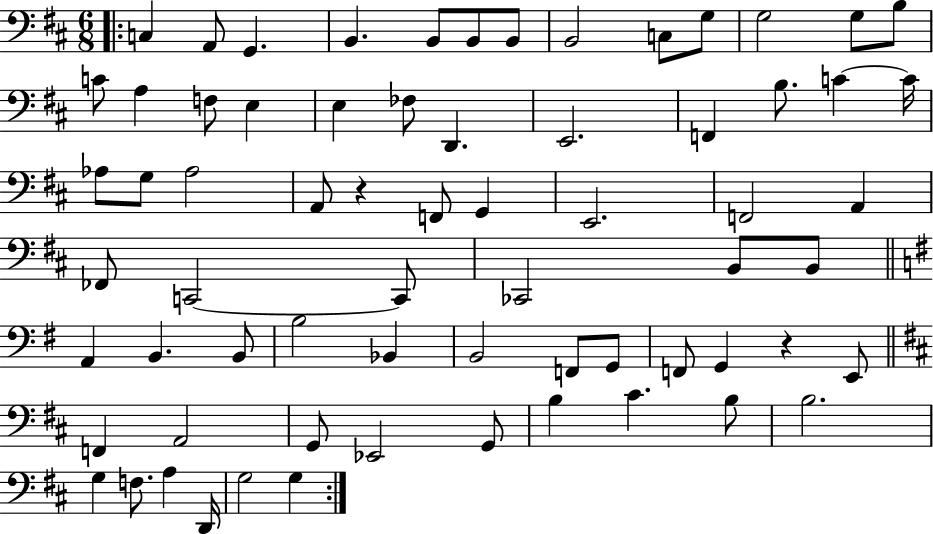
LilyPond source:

{
  \clef bass
  \numericTimeSignature
  \time 6/8
  \key d \major
  \repeat volta 2 { \bar ".|:" c4 a,8 g,4. | b,4. b,8 b,8 b,8 | b,2 c8 g8 | g2 g8 b8 | \break c'8 a4 f8 e4 | e4 fes8 d,4. | e,2. | f,4 b8. c'4~ c'16 | \break aes8 g8 aes2 | a,8 r4 f,8 g,4 | e,2. | f,2 a,4 | \break fes,8 c,2~ c,8 | ces,2 b,8 b,8 | \bar "||" \break \key g \major a,4 b,4. b,8 | b2 bes,4 | b,2 f,8 g,8 | f,8 g,4 r4 e,8 | \break \bar "||" \break \key d \major f,4 a,2 | g,8 ees,2 g,8 | b4 cis'4. b8 | b2. | \break g4 f8. a4 d,16 | g2 g4 | }
}